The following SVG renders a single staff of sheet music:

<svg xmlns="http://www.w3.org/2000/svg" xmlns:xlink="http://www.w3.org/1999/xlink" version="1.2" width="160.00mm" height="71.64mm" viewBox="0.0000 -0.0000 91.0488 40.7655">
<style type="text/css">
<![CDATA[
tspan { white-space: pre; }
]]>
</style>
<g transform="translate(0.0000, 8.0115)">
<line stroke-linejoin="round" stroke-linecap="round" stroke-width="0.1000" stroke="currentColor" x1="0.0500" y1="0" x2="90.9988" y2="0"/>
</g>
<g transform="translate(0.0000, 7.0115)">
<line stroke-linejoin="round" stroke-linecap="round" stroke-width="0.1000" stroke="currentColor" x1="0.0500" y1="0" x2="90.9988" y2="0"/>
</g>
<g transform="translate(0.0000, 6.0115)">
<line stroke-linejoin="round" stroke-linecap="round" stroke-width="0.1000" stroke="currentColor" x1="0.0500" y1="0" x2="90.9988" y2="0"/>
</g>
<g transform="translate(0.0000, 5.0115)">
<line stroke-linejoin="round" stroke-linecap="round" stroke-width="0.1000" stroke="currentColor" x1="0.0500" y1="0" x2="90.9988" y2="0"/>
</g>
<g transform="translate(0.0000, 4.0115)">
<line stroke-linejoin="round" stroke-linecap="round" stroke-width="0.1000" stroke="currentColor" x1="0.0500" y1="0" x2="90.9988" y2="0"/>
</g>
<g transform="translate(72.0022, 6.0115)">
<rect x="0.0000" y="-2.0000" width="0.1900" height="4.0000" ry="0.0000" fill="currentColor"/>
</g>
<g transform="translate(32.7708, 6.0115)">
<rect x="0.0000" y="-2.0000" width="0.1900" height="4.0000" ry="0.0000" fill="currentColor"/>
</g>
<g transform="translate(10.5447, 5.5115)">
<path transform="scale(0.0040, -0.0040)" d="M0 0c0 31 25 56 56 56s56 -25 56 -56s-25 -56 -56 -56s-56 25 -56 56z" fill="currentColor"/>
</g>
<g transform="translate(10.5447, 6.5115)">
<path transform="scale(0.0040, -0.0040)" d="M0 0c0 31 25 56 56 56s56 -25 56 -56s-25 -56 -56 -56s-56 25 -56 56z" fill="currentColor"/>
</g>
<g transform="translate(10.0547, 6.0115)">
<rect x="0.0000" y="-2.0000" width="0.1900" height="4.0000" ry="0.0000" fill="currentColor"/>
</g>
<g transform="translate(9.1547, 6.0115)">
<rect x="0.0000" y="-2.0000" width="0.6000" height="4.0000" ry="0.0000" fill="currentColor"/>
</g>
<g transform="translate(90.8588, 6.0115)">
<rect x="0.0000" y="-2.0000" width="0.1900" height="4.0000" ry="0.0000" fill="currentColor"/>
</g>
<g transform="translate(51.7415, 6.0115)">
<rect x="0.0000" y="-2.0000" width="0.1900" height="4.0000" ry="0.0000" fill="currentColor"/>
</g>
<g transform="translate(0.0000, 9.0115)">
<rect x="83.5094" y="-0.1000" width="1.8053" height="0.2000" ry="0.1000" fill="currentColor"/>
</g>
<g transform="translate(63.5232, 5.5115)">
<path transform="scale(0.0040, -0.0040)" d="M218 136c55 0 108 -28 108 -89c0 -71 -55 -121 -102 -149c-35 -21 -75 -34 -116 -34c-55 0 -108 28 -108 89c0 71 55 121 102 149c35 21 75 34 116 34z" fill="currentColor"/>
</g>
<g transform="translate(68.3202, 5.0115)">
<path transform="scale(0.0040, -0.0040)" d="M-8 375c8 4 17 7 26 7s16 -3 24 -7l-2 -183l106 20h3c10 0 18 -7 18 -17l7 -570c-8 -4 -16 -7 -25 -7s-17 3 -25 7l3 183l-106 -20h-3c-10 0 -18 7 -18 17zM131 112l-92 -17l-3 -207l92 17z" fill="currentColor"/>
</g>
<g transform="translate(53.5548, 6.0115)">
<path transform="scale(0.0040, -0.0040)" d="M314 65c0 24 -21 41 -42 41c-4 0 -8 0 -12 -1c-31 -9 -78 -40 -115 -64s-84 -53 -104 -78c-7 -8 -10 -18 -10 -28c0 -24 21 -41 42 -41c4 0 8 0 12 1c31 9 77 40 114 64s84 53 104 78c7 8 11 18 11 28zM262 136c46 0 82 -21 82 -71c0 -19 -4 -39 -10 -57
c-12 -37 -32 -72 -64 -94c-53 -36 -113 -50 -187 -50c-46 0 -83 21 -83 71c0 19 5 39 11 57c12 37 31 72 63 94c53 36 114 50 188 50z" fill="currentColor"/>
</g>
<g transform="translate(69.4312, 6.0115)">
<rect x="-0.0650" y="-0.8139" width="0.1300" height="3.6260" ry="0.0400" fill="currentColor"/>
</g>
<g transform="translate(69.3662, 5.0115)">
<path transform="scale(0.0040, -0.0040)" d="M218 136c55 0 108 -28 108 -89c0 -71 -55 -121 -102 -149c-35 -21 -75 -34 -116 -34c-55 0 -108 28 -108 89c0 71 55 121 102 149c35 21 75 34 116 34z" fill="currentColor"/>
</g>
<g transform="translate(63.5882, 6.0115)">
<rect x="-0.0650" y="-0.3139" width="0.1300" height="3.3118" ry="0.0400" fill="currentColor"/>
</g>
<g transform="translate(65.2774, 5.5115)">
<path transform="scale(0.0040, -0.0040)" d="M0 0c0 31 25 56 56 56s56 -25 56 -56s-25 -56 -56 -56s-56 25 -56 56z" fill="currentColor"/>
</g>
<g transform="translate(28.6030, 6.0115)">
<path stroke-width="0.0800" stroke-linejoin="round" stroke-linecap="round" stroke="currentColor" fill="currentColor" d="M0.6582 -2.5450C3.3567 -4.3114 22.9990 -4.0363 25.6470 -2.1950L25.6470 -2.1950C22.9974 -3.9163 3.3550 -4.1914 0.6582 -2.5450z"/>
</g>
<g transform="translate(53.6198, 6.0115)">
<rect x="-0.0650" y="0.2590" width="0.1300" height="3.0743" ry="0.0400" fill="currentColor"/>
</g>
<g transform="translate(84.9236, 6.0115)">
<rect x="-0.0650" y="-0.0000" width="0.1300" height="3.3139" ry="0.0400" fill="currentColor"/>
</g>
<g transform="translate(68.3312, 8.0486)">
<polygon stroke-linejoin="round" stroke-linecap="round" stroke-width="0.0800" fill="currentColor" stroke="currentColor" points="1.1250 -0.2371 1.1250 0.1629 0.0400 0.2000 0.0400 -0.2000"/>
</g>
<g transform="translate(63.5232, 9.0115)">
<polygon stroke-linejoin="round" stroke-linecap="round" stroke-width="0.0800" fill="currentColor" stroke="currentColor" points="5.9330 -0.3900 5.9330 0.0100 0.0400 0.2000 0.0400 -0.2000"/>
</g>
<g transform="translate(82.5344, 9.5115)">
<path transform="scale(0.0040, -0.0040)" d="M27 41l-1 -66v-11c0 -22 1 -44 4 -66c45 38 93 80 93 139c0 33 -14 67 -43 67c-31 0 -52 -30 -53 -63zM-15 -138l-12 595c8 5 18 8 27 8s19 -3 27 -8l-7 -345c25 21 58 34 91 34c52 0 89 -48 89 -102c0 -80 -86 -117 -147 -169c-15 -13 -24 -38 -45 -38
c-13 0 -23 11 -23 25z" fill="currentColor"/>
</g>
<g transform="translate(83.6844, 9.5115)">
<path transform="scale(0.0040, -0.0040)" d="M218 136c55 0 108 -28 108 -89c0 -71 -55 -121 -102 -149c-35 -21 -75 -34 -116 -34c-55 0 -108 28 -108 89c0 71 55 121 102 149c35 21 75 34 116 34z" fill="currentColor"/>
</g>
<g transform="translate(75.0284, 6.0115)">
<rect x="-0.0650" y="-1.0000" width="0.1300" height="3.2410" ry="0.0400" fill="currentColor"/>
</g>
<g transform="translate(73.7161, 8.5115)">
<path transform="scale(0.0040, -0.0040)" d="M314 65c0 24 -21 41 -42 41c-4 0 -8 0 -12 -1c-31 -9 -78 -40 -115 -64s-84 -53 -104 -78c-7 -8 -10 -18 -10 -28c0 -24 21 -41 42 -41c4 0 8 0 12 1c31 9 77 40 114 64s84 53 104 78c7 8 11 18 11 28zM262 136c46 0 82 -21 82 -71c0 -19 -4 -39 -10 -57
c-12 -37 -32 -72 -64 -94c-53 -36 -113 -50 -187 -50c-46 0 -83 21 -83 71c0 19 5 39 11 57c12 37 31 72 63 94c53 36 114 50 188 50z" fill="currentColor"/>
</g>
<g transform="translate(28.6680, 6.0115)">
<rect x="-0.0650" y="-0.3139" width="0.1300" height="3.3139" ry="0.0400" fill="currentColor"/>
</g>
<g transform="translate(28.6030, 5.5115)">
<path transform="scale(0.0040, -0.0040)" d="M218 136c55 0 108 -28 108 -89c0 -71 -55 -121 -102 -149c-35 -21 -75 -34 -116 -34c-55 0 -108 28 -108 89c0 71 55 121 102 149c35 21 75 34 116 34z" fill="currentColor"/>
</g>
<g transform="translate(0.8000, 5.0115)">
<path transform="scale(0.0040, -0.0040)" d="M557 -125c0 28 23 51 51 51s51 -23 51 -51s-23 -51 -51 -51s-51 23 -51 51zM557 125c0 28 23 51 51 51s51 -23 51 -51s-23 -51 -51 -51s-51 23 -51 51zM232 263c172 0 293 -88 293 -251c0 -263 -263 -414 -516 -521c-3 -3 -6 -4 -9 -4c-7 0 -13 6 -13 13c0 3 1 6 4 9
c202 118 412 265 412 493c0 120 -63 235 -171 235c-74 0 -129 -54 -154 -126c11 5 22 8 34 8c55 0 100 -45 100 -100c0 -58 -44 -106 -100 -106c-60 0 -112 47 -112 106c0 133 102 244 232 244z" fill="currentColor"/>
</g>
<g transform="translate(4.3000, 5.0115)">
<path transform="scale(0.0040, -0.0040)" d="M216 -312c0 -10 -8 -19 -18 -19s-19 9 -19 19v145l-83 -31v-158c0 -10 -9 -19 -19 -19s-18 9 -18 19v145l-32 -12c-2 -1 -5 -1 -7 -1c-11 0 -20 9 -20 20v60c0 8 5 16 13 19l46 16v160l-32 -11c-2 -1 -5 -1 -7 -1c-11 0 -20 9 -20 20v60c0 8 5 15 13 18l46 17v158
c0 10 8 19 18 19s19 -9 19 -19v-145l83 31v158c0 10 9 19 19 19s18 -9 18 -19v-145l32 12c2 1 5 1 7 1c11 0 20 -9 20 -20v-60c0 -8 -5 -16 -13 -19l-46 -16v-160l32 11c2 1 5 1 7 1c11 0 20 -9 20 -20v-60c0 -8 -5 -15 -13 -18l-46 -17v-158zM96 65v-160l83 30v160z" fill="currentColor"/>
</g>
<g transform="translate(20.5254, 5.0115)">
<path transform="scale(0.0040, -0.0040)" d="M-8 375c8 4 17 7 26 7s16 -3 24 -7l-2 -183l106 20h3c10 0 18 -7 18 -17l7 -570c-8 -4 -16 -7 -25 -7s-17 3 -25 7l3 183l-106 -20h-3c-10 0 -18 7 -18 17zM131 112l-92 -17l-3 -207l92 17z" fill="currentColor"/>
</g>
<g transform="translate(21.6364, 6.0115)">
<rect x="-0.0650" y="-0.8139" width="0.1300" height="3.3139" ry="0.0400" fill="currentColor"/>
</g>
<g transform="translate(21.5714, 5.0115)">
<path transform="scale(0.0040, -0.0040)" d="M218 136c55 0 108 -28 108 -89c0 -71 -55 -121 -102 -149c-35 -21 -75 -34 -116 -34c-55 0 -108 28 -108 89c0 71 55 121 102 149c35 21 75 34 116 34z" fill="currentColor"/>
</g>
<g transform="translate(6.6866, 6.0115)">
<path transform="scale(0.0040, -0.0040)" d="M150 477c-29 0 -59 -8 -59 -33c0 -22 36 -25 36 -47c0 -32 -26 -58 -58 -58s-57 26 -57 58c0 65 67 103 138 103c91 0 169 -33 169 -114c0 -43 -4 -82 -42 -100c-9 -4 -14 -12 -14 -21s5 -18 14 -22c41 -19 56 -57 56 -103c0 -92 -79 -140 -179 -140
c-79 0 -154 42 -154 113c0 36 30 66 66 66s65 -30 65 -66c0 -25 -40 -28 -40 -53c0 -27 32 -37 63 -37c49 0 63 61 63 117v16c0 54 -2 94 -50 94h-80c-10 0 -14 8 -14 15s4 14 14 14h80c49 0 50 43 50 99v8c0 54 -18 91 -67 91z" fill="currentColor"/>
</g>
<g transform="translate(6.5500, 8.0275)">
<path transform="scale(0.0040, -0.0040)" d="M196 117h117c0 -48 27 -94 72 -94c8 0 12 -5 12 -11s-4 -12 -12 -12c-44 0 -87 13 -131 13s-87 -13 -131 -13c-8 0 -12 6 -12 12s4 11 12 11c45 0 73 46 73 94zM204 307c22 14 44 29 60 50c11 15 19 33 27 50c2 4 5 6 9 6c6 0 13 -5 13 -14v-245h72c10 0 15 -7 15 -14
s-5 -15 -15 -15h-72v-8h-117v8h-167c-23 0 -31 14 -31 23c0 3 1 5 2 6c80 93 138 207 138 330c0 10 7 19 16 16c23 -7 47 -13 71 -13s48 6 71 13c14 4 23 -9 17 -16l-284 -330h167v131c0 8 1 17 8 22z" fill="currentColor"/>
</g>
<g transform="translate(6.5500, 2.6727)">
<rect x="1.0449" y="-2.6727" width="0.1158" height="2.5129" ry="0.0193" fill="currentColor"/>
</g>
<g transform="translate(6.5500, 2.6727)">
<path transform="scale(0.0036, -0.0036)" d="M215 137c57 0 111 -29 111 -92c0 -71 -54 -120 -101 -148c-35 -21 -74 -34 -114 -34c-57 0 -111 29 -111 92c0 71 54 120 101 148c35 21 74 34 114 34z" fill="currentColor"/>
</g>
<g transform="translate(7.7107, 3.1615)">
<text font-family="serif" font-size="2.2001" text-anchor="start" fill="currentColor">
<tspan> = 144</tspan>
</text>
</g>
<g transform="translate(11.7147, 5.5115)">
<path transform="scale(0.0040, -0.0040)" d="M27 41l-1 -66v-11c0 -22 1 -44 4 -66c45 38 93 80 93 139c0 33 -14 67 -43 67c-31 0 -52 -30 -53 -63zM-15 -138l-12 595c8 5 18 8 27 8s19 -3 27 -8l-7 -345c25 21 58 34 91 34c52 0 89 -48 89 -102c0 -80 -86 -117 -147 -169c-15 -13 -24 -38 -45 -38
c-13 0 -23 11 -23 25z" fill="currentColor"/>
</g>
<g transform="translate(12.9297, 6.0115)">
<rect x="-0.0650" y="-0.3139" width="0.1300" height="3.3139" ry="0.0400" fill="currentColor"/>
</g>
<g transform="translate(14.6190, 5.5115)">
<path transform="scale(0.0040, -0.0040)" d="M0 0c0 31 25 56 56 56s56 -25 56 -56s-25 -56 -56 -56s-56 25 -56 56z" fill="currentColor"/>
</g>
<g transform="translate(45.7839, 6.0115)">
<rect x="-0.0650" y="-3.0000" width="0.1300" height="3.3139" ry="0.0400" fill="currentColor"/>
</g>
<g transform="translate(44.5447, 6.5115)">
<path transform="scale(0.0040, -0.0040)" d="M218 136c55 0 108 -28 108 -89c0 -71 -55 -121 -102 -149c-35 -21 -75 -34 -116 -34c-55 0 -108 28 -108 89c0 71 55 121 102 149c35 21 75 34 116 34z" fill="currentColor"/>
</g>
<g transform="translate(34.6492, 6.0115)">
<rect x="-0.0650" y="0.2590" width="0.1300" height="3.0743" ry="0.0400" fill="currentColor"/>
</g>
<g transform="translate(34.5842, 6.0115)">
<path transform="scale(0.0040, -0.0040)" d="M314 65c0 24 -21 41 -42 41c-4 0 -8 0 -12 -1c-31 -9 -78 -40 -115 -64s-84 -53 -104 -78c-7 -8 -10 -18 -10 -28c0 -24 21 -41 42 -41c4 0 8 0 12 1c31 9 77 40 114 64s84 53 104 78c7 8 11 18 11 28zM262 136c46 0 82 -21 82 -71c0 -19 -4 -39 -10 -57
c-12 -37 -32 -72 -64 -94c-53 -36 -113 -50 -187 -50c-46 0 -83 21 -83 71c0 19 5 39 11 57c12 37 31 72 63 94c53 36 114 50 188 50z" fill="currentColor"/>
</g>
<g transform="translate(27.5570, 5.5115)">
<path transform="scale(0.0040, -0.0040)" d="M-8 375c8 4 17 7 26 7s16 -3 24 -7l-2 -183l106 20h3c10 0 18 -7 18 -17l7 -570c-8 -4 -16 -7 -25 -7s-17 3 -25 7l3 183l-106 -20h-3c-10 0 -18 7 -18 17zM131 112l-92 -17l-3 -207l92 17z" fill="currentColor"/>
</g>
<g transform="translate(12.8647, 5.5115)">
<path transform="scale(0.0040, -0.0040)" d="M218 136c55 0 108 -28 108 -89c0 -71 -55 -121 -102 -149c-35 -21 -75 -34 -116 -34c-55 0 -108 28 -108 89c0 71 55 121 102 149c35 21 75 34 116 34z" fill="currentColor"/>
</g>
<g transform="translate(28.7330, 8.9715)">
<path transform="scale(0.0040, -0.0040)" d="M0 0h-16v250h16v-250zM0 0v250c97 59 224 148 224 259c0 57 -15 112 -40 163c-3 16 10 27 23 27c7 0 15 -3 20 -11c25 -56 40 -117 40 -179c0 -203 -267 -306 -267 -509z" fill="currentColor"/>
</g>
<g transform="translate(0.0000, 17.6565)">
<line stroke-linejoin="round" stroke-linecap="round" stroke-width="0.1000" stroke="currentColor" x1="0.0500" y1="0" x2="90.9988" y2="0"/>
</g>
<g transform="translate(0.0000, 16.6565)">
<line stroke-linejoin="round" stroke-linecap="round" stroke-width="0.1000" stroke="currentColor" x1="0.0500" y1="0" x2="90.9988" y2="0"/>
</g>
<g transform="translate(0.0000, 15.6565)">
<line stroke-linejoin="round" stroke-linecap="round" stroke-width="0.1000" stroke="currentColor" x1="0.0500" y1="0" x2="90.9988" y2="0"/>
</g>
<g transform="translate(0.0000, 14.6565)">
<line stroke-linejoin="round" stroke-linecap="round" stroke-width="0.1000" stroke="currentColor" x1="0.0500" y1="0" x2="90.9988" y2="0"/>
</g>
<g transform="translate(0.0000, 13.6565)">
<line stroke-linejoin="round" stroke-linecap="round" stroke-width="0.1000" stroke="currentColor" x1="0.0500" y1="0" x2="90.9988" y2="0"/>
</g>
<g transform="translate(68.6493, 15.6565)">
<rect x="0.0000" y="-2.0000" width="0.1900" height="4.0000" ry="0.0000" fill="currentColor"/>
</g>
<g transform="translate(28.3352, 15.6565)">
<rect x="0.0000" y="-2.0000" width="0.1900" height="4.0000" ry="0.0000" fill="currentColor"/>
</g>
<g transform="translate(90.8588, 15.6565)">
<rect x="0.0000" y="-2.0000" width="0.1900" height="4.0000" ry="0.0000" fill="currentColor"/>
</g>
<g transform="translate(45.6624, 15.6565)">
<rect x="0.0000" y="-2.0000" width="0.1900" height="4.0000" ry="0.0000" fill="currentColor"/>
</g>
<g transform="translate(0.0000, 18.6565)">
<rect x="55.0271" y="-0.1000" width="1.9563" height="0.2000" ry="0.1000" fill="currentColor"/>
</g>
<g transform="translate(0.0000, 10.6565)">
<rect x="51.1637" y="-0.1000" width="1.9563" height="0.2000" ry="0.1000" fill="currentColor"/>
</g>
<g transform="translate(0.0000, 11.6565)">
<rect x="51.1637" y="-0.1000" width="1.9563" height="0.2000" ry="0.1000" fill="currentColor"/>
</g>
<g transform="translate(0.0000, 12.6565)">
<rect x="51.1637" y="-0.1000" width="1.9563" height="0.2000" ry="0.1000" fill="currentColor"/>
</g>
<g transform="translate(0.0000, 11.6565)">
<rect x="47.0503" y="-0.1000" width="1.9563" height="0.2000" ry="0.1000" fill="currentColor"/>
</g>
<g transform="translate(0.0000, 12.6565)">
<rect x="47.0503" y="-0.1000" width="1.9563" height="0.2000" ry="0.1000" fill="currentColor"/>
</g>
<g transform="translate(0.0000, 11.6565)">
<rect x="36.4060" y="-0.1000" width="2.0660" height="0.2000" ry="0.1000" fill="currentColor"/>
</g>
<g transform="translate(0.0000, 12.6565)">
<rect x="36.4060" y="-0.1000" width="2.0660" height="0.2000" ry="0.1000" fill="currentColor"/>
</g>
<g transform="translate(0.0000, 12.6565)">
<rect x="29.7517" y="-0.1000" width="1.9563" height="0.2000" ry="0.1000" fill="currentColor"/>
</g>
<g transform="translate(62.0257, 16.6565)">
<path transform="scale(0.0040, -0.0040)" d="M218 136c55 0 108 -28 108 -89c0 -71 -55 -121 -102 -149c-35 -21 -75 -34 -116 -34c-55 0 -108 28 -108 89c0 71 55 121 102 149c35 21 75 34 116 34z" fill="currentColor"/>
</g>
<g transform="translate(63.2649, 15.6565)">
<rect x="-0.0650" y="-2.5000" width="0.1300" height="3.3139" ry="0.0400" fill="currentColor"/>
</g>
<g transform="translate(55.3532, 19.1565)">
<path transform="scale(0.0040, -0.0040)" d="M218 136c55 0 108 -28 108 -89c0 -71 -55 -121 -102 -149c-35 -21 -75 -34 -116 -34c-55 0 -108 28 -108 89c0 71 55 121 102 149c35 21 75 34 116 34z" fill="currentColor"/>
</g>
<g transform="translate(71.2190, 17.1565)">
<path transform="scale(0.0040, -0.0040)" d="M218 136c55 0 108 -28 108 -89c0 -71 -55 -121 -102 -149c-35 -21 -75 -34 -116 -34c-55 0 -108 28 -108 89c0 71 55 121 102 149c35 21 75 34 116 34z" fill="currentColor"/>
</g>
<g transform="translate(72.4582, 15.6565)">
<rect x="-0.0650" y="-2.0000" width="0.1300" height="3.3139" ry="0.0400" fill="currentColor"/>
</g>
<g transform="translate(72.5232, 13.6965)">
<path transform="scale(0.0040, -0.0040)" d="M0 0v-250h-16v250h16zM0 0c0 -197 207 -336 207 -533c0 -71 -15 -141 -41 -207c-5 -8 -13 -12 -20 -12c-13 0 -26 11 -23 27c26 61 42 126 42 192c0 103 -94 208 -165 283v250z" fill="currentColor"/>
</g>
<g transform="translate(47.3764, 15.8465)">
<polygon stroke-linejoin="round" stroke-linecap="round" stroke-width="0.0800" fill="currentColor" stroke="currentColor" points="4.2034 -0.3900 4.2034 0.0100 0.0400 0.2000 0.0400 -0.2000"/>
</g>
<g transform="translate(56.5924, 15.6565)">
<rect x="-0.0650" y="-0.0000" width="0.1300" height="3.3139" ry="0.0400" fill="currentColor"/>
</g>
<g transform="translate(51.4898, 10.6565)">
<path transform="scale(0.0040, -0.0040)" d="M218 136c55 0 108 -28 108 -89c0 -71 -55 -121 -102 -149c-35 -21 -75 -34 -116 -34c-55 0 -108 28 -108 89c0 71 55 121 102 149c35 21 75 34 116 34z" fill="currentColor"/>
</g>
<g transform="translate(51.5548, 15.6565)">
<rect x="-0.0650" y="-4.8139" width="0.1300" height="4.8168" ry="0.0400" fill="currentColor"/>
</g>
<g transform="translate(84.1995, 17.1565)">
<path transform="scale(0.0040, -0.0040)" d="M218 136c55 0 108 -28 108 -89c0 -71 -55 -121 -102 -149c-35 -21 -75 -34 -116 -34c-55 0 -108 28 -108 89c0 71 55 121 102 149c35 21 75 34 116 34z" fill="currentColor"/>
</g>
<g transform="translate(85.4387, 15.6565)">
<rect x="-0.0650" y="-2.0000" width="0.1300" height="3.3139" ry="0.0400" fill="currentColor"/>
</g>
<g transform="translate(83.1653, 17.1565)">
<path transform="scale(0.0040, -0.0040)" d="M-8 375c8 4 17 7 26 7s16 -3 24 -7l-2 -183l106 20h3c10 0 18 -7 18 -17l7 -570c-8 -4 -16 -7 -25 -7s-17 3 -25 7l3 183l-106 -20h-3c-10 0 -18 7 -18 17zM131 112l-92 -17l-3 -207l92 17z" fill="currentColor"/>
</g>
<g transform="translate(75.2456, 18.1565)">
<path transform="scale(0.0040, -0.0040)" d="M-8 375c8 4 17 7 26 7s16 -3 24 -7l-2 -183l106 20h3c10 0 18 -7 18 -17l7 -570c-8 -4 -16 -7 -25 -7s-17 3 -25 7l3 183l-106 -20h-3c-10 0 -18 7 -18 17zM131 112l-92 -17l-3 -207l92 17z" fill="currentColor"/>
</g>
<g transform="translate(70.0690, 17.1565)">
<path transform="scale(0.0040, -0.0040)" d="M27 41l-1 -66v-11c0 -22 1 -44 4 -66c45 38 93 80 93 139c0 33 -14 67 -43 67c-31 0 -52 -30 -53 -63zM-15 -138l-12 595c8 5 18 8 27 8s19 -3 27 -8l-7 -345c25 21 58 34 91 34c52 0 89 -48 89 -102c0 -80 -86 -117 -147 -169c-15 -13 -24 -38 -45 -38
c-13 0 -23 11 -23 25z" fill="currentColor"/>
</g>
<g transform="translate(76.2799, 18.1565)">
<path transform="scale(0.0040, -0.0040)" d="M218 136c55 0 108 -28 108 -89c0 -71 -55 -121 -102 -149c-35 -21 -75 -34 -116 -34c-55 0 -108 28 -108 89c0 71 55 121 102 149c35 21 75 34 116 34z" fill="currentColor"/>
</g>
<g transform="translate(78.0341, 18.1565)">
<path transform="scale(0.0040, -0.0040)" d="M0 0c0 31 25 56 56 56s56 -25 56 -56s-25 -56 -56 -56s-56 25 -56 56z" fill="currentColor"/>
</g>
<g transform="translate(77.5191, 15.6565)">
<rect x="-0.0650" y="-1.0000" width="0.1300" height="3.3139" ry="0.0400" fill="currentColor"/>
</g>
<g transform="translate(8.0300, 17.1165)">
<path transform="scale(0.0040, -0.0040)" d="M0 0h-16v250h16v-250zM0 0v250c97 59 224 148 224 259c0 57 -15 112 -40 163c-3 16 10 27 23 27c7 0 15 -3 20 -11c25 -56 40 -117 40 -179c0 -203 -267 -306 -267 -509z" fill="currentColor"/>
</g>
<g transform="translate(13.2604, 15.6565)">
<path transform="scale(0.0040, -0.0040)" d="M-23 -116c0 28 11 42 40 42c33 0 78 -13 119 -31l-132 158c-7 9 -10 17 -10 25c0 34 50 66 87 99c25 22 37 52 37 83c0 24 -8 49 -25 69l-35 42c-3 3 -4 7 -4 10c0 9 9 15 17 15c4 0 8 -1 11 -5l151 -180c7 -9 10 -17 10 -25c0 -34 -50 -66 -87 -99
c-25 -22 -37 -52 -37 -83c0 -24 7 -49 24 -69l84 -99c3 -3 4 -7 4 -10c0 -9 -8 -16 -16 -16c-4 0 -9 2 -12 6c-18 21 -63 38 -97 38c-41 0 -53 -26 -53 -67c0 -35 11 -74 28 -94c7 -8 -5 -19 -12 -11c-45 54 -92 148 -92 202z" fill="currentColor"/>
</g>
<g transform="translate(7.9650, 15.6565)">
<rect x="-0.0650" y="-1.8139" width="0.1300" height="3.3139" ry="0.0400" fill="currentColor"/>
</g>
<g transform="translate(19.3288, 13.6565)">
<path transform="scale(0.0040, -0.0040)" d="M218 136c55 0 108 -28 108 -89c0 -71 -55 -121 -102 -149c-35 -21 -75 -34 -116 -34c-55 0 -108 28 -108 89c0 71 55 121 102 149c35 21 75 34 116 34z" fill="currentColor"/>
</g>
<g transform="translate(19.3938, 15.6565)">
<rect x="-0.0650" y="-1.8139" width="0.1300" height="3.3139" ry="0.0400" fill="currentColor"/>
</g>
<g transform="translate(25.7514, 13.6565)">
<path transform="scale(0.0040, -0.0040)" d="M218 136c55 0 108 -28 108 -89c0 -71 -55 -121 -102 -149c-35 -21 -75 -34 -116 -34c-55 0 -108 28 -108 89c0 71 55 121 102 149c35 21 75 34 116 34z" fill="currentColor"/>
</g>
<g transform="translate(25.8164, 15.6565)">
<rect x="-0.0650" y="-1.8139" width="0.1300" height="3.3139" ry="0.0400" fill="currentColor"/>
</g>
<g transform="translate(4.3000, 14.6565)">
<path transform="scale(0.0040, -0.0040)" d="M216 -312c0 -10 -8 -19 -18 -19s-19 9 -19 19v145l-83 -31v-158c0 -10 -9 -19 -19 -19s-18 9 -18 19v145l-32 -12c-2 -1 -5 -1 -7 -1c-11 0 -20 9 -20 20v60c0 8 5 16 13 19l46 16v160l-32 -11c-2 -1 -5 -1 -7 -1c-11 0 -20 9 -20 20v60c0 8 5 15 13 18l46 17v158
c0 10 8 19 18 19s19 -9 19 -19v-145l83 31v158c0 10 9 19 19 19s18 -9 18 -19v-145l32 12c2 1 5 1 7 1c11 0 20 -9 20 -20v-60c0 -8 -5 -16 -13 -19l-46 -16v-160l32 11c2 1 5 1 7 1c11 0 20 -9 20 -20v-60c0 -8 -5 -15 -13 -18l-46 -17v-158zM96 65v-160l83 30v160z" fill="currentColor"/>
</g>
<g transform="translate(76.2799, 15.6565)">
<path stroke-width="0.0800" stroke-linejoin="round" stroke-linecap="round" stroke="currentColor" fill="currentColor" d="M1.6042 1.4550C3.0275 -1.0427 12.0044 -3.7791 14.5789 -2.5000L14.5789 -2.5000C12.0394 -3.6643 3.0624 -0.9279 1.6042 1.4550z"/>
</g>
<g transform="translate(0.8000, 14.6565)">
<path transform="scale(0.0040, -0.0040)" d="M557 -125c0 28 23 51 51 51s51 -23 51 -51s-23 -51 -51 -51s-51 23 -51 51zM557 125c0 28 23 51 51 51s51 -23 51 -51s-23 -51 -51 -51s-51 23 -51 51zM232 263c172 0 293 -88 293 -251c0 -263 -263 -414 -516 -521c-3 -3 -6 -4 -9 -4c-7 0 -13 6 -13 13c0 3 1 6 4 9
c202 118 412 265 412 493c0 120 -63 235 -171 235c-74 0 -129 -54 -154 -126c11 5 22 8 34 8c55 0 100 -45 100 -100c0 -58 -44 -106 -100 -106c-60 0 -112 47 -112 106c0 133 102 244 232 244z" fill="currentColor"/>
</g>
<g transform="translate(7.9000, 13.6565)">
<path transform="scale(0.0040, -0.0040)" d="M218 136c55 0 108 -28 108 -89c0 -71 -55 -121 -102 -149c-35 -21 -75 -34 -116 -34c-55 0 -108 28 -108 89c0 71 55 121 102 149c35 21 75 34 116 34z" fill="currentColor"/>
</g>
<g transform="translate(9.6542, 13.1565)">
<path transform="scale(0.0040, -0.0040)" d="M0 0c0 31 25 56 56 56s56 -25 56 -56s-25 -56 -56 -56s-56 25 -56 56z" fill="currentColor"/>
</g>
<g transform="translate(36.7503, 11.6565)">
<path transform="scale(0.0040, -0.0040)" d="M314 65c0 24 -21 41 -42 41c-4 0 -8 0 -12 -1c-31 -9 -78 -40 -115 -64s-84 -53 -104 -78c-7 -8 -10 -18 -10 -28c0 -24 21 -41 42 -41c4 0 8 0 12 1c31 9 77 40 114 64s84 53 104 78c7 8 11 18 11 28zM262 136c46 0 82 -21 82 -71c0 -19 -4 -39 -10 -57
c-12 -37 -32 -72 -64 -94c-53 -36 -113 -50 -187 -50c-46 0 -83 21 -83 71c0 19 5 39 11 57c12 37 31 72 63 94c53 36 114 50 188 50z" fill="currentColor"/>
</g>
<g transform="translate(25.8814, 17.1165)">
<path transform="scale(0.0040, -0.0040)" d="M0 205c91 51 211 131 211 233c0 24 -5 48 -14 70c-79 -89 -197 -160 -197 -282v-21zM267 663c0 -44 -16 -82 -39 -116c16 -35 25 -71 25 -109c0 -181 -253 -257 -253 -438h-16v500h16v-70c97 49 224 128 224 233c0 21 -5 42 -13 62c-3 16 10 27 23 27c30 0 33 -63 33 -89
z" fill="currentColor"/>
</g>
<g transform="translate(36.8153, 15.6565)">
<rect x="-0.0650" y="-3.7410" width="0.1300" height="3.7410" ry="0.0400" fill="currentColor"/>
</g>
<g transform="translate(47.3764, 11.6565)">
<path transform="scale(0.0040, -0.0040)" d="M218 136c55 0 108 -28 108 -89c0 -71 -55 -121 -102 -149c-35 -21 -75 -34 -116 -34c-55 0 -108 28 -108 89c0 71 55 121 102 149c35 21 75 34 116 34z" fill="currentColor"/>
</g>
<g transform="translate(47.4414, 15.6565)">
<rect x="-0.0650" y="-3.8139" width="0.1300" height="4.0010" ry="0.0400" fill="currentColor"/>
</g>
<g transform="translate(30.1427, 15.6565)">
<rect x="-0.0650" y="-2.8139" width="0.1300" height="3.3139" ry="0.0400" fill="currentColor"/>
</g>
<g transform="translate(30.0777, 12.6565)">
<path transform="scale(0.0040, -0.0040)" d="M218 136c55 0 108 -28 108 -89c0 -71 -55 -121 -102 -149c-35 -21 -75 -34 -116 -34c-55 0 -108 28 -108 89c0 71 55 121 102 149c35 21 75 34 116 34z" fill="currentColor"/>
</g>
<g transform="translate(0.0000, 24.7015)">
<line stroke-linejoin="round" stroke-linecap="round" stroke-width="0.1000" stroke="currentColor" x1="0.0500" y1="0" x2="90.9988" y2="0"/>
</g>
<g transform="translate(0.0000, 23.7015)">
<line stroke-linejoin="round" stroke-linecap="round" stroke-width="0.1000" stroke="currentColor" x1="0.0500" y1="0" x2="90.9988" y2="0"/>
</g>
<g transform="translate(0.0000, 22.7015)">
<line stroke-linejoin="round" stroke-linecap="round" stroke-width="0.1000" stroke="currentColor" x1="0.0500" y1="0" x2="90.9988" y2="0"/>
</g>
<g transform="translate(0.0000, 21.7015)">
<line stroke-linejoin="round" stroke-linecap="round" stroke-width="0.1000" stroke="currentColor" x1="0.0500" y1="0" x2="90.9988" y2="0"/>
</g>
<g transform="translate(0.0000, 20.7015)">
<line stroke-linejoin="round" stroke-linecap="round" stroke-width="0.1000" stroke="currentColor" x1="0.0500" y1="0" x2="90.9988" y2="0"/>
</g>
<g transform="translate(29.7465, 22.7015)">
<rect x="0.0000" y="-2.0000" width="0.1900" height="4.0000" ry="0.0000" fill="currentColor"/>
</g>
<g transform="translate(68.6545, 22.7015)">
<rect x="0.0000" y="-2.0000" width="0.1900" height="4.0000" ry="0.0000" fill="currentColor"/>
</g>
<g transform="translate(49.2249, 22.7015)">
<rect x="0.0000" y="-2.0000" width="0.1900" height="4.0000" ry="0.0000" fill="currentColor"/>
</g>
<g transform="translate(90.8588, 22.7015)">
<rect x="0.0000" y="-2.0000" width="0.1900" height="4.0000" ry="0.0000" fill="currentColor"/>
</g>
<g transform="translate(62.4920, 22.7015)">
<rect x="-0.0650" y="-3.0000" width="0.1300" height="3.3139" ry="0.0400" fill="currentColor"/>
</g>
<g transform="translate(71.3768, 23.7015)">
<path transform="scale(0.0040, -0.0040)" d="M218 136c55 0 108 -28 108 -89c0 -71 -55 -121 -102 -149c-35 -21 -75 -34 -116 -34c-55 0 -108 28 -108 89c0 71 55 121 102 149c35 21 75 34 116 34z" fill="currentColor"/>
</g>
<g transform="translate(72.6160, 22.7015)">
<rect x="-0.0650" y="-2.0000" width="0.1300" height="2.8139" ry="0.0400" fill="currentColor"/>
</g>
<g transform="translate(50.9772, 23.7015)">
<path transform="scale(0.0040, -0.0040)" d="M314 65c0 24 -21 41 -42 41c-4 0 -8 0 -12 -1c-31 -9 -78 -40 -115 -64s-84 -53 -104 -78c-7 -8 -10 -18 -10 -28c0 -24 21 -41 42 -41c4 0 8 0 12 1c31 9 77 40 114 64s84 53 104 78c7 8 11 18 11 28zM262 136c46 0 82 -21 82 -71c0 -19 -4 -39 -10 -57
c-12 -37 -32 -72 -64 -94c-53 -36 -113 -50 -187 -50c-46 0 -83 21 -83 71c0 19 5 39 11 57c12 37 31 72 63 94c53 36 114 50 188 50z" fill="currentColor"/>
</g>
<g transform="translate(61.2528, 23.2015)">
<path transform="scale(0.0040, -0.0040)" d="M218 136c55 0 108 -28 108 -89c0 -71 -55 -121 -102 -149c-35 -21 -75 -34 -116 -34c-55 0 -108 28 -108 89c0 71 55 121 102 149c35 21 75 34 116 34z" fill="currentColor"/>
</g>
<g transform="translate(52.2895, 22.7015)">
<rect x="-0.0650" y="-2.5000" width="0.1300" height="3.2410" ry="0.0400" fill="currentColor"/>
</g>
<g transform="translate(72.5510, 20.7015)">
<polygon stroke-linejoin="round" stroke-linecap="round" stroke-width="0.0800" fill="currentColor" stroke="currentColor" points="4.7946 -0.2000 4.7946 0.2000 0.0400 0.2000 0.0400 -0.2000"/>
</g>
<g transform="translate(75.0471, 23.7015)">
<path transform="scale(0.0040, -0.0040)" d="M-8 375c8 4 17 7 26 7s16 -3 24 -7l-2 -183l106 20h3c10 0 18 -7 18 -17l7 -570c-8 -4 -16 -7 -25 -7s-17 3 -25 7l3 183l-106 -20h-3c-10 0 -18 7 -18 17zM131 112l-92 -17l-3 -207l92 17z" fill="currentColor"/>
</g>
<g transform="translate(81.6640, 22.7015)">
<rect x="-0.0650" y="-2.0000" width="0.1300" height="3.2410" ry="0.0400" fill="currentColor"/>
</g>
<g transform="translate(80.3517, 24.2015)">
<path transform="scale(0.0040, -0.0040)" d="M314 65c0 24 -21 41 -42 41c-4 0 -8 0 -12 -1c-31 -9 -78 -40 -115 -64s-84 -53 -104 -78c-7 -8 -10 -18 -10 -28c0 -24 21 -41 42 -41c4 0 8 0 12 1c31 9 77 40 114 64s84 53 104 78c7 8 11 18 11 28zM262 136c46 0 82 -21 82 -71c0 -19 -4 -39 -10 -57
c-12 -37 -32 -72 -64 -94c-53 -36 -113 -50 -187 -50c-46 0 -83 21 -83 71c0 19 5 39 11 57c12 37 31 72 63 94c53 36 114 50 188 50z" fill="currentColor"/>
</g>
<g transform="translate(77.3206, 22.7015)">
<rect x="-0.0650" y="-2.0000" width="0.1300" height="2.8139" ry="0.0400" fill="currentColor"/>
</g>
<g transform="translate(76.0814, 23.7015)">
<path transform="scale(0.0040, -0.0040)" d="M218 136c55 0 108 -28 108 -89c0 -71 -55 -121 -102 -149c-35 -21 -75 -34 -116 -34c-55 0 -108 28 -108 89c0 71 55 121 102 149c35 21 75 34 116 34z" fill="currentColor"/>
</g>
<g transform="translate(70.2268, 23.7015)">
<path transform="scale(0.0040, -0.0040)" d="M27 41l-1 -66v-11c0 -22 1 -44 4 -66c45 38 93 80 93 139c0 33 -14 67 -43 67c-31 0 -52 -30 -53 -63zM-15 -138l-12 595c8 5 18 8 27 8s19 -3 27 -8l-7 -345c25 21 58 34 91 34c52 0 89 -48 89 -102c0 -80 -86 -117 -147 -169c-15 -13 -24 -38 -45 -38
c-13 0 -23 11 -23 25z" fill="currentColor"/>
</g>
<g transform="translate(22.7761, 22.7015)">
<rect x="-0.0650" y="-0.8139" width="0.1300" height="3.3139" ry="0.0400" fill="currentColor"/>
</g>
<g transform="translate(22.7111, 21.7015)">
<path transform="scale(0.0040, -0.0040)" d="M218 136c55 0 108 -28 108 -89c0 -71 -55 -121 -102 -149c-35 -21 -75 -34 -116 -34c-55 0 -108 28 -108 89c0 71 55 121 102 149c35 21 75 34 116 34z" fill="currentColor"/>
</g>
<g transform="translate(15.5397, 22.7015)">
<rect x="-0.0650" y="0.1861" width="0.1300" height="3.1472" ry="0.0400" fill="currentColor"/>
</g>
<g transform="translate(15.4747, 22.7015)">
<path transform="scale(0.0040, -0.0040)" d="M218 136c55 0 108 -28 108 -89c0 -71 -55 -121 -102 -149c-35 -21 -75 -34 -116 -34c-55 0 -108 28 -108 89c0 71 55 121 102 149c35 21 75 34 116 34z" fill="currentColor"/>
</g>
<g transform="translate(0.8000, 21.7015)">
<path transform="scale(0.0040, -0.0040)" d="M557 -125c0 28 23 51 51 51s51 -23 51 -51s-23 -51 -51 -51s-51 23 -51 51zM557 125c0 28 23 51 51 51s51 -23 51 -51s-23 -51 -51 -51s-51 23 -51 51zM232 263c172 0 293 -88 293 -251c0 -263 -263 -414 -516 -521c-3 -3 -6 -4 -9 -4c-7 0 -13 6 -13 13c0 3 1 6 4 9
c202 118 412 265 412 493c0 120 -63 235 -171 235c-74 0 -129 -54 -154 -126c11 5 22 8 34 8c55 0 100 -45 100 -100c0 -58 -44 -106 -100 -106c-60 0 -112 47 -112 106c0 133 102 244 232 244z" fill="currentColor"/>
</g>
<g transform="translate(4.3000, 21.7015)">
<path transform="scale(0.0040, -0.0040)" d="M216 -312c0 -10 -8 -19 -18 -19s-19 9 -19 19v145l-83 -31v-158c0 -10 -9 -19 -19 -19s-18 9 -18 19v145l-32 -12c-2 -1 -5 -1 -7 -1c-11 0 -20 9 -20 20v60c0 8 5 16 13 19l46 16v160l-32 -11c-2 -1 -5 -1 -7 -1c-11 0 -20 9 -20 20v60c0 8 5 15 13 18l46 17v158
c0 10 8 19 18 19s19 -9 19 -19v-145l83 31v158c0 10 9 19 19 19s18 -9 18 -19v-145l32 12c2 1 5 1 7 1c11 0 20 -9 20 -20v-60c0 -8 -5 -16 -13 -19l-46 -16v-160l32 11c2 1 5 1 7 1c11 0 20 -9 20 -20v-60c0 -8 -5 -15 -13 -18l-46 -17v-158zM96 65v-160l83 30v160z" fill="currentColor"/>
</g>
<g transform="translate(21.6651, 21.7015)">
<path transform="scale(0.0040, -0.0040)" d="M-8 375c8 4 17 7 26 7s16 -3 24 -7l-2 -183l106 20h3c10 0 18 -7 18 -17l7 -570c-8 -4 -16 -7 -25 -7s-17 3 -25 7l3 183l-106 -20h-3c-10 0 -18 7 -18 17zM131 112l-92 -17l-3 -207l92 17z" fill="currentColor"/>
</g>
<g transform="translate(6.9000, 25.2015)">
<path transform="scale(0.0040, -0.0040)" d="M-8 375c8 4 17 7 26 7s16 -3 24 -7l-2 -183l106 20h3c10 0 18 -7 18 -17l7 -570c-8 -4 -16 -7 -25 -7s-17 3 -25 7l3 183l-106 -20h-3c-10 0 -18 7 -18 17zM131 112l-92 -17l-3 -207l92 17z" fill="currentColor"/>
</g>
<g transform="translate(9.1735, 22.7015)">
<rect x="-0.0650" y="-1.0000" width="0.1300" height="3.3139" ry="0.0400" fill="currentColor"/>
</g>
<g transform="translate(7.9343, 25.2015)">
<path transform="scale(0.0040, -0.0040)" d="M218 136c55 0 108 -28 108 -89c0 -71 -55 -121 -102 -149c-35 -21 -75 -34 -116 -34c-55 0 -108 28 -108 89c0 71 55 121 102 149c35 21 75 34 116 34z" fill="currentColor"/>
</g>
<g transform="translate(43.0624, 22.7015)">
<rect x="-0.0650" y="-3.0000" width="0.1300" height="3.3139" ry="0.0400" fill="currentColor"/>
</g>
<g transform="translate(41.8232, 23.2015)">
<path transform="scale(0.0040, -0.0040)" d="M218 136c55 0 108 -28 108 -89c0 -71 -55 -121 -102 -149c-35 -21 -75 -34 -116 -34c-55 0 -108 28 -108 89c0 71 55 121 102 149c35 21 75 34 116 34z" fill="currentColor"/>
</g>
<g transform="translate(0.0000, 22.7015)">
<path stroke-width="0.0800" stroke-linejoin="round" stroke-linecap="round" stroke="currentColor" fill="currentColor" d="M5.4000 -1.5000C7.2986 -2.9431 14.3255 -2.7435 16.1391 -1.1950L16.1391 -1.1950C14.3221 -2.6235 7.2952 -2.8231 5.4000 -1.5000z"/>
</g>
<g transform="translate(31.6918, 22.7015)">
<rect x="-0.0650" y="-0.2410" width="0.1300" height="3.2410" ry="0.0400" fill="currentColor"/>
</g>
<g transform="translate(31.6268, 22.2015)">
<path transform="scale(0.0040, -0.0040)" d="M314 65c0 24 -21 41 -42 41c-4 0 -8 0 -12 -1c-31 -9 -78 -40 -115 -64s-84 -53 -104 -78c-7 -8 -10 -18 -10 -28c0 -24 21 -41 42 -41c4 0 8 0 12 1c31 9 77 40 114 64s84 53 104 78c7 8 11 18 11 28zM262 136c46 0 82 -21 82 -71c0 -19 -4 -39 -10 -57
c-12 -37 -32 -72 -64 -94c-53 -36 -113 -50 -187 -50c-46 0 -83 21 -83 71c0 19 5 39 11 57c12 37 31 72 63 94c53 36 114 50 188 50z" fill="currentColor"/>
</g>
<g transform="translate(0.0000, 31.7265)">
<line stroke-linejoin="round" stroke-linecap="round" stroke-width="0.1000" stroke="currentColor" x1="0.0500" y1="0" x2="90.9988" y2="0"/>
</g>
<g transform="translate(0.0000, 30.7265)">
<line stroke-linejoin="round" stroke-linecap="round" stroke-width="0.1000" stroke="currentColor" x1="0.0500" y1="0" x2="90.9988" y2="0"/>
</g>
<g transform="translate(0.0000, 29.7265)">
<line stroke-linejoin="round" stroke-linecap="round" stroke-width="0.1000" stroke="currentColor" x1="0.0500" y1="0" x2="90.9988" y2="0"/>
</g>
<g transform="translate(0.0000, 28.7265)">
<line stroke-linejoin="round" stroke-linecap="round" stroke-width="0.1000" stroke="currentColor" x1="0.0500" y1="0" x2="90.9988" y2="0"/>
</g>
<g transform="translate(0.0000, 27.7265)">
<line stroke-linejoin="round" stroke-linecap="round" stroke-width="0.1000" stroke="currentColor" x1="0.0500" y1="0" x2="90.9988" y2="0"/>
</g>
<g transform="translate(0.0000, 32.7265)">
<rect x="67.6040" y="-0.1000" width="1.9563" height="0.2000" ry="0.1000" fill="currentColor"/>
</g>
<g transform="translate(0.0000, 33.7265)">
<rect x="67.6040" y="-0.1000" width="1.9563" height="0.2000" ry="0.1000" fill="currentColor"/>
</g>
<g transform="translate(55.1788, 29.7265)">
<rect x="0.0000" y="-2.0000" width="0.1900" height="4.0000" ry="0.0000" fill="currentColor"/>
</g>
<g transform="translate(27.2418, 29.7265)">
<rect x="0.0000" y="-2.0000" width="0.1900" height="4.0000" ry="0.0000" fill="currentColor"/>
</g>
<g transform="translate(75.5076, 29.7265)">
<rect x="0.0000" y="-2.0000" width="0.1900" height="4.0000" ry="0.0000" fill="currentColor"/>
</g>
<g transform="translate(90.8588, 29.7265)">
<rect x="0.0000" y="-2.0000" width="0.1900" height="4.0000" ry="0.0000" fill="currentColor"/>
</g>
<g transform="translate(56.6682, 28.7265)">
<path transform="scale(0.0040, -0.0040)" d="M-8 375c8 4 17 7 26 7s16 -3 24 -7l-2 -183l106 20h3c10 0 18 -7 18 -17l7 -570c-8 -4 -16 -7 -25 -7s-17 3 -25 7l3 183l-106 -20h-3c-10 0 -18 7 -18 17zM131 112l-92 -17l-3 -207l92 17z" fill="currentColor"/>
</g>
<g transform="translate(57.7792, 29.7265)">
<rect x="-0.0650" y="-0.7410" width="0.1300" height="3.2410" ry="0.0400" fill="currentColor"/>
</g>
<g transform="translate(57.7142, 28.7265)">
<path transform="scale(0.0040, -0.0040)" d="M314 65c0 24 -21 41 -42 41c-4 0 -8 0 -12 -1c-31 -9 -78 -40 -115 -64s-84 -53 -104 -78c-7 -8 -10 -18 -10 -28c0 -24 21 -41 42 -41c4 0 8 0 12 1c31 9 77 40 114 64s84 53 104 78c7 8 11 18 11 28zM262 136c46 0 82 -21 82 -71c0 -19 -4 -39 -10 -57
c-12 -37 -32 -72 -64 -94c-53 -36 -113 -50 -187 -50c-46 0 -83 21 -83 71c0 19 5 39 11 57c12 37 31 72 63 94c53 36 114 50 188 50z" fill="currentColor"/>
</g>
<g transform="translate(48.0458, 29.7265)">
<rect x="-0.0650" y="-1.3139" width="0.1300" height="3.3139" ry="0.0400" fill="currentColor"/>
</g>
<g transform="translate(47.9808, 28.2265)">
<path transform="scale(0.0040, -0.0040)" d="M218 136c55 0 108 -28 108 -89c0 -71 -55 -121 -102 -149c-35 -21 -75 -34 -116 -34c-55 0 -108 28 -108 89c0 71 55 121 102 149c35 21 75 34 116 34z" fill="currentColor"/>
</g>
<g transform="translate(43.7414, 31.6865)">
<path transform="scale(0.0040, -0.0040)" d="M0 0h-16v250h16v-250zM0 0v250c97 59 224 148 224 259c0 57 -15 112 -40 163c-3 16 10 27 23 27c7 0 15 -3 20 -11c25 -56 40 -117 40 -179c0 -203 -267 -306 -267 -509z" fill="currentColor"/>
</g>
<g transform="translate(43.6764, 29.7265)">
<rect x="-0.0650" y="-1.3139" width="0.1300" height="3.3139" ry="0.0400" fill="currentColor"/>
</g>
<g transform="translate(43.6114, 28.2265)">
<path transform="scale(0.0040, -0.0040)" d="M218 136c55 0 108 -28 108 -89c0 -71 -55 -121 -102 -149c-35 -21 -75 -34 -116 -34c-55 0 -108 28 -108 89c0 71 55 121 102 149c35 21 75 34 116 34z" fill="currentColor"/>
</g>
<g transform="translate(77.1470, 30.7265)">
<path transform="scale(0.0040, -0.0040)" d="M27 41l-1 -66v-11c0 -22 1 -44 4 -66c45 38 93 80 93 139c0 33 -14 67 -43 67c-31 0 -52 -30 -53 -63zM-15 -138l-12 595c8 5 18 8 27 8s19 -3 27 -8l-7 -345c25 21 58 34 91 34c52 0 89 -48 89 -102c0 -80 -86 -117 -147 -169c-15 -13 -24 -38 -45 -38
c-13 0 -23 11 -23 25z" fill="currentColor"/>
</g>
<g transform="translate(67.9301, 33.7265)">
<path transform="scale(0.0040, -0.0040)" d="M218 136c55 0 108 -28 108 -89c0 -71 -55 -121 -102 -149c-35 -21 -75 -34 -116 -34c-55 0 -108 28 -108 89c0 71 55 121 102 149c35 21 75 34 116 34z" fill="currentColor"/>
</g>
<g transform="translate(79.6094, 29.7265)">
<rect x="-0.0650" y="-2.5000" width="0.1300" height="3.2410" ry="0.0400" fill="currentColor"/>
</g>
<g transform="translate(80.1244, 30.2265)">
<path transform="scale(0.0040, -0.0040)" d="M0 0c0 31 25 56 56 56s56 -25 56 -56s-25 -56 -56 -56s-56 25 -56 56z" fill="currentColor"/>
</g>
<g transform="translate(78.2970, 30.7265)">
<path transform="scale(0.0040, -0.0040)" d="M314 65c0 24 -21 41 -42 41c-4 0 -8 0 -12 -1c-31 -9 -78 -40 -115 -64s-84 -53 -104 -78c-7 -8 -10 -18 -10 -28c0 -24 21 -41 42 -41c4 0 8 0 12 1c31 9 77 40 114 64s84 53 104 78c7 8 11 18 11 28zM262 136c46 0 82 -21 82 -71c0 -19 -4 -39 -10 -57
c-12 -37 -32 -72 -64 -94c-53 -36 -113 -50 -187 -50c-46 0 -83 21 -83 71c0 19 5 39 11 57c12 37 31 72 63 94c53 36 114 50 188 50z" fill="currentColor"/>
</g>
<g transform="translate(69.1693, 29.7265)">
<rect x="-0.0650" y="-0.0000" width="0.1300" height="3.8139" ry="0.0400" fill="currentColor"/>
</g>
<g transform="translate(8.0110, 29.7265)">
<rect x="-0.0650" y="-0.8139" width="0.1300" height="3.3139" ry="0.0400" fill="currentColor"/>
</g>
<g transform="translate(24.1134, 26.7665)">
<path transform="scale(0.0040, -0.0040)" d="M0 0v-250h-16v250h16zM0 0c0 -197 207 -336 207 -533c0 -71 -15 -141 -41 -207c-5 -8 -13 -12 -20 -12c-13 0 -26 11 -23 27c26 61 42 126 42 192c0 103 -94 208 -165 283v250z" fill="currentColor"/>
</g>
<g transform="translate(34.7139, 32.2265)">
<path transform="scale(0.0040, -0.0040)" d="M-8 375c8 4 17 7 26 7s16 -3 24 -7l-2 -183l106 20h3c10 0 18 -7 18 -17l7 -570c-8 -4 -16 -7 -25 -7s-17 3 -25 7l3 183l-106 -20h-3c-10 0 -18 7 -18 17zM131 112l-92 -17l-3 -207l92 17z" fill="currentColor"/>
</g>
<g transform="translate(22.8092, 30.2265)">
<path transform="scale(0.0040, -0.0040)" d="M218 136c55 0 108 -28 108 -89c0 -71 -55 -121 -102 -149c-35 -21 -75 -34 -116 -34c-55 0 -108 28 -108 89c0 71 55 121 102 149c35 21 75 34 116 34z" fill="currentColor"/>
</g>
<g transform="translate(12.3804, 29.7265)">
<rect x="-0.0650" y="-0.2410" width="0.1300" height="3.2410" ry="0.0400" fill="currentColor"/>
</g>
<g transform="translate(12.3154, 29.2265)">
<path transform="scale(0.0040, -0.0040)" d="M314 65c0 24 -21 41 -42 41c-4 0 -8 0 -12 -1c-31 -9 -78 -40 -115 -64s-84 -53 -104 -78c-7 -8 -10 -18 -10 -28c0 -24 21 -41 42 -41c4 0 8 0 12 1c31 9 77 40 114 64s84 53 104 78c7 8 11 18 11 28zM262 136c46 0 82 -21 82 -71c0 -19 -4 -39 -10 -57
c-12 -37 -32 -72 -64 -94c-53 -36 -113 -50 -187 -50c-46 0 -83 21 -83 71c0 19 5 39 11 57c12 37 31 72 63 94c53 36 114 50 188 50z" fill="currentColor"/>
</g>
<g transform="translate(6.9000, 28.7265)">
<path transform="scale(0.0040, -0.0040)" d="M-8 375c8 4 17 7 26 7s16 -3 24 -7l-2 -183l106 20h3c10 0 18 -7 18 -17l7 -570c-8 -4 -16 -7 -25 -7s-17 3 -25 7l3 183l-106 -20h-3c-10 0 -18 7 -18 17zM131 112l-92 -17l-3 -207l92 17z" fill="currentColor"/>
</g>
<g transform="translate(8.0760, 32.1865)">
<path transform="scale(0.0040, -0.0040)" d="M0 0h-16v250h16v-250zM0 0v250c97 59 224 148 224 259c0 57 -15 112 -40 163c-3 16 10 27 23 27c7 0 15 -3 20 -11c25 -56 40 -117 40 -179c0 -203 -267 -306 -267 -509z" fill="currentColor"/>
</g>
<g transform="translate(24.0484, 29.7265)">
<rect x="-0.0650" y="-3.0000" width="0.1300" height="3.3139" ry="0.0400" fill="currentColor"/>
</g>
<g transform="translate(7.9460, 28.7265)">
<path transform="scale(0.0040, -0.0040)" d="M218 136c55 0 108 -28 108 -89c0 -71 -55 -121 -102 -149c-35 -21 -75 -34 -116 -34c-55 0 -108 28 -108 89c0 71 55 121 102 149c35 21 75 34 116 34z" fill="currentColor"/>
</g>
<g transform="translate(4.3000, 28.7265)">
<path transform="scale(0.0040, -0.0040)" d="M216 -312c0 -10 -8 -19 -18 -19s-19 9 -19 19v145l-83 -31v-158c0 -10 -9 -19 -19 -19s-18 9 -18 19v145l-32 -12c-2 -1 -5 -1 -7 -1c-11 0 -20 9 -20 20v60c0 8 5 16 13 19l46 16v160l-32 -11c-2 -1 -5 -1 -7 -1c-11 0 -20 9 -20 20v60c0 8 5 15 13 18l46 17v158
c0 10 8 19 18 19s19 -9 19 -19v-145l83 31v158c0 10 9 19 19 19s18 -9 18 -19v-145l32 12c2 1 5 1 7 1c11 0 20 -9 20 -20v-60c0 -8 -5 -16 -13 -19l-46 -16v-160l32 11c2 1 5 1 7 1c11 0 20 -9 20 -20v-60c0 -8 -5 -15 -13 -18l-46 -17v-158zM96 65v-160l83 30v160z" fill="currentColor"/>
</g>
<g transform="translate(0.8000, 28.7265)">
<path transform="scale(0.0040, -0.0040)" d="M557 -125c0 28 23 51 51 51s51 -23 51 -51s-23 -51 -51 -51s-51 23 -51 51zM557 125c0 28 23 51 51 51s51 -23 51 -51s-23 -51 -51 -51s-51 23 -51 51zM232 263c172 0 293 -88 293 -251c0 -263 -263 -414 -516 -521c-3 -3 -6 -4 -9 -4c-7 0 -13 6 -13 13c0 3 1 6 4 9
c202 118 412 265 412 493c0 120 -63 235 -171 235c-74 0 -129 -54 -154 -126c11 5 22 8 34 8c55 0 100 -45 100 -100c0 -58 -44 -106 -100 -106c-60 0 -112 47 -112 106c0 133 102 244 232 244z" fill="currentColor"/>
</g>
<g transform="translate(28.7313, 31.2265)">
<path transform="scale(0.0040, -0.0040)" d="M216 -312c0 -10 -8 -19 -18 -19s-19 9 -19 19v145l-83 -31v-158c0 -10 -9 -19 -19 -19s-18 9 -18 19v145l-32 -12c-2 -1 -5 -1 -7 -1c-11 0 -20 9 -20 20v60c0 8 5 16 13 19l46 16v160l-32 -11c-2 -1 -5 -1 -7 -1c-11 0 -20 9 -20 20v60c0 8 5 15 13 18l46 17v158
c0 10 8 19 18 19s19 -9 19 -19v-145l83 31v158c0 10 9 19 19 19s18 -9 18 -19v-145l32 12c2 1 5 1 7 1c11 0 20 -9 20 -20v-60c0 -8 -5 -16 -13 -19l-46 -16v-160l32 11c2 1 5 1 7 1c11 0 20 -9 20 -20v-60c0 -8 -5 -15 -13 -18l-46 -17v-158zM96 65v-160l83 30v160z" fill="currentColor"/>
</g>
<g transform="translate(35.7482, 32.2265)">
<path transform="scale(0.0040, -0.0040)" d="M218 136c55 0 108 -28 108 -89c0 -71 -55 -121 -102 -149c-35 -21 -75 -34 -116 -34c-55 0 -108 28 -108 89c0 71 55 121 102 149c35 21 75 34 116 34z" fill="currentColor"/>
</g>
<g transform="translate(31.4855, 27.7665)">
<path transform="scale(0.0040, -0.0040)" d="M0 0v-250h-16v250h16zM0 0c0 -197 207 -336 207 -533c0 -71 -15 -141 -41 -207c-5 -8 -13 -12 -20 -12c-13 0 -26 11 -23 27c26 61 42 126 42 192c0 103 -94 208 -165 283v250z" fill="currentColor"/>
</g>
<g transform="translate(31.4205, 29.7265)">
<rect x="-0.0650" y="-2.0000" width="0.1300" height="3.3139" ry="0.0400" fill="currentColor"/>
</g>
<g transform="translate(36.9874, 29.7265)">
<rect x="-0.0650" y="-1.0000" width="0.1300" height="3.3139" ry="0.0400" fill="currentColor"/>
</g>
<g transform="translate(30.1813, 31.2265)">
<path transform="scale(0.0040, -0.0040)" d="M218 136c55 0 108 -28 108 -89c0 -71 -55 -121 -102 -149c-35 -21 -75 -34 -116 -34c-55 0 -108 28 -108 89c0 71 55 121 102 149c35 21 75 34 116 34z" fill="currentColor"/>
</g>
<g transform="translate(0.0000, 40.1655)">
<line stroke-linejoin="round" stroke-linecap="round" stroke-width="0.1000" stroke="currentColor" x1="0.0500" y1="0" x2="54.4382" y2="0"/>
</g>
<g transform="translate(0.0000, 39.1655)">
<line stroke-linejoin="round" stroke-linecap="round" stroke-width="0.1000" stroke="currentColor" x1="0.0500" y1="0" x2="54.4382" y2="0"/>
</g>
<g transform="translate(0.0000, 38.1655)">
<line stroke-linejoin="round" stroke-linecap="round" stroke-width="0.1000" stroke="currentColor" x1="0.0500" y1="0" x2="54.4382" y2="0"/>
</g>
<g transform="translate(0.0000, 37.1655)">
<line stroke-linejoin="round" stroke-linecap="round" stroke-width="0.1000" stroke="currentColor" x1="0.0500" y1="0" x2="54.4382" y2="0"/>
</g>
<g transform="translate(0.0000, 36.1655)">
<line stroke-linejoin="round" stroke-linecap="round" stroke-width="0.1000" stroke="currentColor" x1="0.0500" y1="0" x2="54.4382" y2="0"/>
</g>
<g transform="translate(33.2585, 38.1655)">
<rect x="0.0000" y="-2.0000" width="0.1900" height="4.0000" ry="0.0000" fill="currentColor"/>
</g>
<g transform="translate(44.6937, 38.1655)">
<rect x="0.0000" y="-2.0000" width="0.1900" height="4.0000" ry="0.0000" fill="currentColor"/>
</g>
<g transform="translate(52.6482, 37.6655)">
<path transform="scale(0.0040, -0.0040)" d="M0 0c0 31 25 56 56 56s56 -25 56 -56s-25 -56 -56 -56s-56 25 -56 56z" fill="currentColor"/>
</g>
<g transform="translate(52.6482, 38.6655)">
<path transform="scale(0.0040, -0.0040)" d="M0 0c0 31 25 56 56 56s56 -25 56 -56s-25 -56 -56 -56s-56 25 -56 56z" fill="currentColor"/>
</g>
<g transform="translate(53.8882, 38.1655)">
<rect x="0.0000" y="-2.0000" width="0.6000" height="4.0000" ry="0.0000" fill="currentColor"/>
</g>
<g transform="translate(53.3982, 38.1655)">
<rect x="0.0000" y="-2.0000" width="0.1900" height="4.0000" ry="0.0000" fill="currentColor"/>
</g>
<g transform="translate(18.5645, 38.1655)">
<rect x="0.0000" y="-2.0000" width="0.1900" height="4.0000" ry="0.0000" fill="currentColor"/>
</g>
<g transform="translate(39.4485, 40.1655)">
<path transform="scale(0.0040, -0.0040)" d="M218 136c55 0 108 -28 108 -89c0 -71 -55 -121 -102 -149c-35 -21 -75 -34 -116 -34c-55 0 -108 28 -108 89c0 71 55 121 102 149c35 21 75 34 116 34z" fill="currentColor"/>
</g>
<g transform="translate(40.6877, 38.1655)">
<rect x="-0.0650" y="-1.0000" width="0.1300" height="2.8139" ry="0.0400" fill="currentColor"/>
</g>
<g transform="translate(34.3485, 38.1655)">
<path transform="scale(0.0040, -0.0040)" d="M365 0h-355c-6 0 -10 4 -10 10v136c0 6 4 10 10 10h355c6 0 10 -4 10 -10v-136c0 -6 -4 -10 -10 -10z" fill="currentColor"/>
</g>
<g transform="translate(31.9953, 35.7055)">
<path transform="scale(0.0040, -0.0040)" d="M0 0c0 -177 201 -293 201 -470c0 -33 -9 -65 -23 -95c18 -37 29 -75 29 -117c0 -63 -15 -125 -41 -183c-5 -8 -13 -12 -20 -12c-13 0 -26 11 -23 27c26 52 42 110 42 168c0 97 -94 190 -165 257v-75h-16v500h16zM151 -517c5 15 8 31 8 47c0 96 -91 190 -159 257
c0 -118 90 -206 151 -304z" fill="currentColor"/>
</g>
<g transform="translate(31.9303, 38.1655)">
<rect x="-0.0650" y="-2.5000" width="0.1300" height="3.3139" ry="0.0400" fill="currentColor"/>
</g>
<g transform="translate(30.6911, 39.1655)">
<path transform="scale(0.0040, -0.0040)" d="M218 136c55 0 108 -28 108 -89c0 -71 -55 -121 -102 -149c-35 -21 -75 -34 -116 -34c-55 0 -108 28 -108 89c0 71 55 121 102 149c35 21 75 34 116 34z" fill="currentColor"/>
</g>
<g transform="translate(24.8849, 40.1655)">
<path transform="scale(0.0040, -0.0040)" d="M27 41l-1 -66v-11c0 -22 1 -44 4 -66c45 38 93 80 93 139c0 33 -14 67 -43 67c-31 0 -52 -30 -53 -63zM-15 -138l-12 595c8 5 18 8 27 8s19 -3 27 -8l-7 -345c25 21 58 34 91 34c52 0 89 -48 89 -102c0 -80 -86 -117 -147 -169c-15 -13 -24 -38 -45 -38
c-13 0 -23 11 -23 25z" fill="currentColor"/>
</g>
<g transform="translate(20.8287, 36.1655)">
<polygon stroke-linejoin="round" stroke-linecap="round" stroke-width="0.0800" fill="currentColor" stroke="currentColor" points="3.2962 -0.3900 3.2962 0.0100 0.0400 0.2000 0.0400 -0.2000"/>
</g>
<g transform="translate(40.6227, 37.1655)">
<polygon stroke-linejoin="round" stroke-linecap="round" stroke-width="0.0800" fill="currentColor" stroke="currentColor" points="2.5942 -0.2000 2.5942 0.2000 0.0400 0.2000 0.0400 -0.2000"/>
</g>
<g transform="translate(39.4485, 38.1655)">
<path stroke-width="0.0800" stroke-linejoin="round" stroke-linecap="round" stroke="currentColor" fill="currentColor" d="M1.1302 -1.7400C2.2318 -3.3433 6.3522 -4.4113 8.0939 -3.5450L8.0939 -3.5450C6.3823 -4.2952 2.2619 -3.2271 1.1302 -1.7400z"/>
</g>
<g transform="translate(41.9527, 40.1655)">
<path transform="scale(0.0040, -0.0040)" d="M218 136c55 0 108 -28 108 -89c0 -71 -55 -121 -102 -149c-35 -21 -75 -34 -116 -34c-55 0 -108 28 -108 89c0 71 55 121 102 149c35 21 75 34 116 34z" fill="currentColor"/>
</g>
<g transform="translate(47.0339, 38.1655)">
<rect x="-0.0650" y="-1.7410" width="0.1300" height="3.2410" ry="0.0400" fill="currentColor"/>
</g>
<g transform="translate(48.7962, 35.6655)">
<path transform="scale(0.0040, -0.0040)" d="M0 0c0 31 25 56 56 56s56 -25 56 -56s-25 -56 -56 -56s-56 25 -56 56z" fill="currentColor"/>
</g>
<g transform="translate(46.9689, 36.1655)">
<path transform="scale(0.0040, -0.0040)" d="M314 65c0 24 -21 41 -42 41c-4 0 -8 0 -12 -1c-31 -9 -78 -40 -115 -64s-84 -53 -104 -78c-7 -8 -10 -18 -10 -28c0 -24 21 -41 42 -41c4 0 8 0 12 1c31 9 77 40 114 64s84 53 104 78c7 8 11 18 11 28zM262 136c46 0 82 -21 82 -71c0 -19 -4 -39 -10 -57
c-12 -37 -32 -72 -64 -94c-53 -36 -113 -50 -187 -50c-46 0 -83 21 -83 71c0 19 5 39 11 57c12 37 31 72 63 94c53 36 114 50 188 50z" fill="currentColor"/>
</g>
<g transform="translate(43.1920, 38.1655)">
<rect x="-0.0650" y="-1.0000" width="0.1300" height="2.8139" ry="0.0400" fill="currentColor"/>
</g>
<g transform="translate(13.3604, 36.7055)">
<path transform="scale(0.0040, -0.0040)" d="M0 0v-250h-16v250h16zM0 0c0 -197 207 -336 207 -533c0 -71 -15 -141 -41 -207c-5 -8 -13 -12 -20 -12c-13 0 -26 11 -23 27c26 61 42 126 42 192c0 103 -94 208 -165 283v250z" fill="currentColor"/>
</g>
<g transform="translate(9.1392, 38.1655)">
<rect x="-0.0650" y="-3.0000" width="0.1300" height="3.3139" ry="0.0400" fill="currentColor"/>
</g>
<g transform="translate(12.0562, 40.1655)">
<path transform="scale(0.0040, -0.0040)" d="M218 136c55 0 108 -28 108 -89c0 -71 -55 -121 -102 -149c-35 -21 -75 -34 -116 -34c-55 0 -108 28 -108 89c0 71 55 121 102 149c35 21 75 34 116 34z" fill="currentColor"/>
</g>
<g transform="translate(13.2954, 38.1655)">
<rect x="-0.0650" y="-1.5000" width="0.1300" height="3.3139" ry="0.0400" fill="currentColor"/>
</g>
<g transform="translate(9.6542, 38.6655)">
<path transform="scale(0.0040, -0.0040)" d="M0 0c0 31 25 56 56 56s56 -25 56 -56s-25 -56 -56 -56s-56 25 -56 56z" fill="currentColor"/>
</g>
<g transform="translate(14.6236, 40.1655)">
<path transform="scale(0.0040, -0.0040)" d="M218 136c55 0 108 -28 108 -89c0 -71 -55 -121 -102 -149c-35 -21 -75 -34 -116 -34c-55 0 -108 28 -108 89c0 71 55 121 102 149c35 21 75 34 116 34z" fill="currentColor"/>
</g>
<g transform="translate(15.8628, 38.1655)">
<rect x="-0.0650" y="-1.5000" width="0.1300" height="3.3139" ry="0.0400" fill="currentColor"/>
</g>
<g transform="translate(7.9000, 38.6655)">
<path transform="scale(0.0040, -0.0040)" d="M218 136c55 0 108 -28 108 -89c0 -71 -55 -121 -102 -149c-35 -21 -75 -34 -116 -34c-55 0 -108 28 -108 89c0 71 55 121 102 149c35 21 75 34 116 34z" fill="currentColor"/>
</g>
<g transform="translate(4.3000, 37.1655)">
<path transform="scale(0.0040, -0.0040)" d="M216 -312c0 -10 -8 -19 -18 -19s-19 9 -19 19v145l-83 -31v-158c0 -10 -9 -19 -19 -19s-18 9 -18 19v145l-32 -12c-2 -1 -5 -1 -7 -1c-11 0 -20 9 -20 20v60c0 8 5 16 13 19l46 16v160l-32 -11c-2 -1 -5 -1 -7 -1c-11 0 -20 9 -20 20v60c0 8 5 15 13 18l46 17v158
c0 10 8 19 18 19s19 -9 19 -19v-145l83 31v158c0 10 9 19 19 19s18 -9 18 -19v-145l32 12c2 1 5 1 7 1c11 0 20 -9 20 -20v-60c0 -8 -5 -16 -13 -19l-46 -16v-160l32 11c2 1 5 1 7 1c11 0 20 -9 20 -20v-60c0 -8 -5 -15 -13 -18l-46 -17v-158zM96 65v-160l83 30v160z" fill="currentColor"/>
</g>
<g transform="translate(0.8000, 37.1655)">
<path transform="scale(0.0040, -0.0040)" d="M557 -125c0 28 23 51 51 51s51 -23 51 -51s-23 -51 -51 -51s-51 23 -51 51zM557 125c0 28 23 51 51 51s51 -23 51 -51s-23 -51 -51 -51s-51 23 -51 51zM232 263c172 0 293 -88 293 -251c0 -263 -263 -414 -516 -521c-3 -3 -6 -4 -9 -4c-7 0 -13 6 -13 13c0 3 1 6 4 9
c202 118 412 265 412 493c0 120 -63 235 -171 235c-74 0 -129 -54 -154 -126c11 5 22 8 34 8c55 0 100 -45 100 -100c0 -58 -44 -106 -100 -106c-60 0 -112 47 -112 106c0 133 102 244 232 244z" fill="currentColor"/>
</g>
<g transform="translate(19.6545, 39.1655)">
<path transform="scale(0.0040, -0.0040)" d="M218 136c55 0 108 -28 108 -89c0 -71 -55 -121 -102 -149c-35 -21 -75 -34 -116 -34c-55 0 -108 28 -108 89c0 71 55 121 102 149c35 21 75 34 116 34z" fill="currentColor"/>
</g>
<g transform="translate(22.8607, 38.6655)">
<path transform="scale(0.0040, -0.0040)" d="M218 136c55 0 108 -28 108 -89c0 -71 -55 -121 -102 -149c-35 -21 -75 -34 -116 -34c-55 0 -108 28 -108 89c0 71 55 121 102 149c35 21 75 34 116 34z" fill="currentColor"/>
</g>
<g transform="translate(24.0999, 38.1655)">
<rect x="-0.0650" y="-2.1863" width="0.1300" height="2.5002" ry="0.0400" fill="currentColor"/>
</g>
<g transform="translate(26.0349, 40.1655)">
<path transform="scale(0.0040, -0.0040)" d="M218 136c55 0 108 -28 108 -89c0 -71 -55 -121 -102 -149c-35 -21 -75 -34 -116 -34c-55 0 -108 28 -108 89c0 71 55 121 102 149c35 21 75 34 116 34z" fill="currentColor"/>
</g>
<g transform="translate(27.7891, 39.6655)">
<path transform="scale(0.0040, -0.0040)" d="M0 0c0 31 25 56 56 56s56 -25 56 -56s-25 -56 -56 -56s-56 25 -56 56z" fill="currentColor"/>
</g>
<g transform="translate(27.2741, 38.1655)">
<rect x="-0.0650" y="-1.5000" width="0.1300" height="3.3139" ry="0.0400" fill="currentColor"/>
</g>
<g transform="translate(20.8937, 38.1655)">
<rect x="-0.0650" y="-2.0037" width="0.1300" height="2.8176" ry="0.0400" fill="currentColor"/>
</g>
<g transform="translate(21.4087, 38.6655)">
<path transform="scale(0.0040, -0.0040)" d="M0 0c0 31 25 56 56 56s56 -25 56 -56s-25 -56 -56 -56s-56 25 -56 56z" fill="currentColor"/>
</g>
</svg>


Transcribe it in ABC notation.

X:1
T:
M:3/4
L:1/8
Q:1/4=144
K:G clef=bass
|: _E,3 =F,2 (=E, | D,4 C,2 | D,4) E,3/2 =F,/2 | F,,4 _D,,2 |
A,3/2 z2 A,2 A,/2 | C2 E4 | E G D,,2 B,,2 | _A,, (=F,,3 =A,,2 |
=F,,2 D,2) =F,2 | E,4 C,2 | B,,4 C,2 | _B,, =B,, A,,4 |
=F, E,4 C, | ^A,, =F,,2 G, G,2 | =F,4 C,,2 | _B,,6 |
C,3 G,, G,,2 | B,,3/2 C, _G,,3 B,,/2 | z4 (G,, G,, | A,6) :|